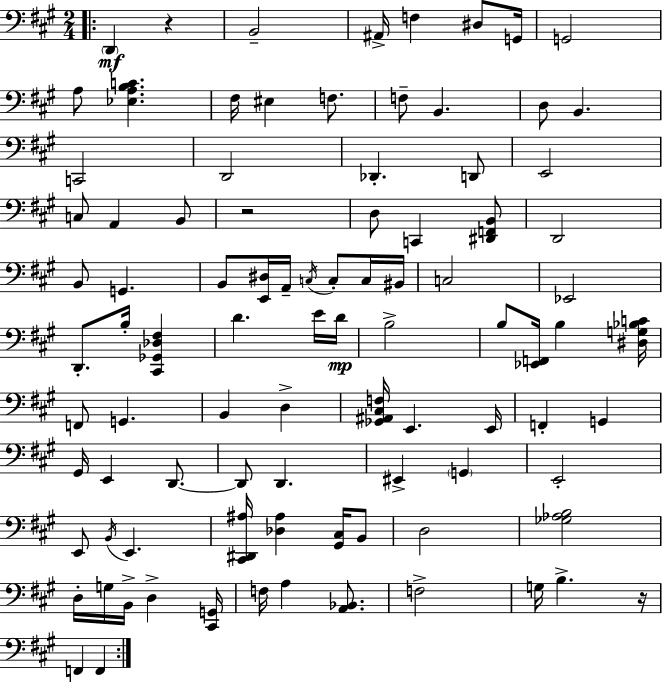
D2/q R/q B2/h A#2/s F3/q D#3/e G2/s G2/h A3/e [Eb3,A3,B3,C4]/q. F#3/s E#3/q F3/e. F3/e B2/q. D3/e B2/q. C2/h D2/h Db2/q. D2/e E2/h C3/e A2/q B2/e R/h D3/e C2/q [D#2,F2,B2]/e D2/h B2/e G2/q. B2/e [E2,D#3]/s A2/s {C3/s} C3/e C3/s B#2/s C3/h Eb2/h D2/e. B3/s [C#2,Gb2,Db3,F#3]/q D4/q. E4/s D4/s B3/h B3/e [Eb2,F2]/s B3/q [D#3,G3,Bb3,C4]/s F2/e G2/q. B2/q D3/q [Gb2,A#2,C#3,F3]/s E2/q. E2/s F2/q G2/q G#2/s E2/q D2/e. D2/e D2/q. E#2/q G2/q E2/h E2/e {B2/s} E2/q. [C#2,D#2,A#3]/s [Db3,A#3]/q [G#2,C#3]/s B2/e D3/h [Gb3,Ab3,B3]/h D3/s G3/s B2/s D3/q [C#2,G2]/s F3/s A3/q [A2,Bb2]/e. F3/h G3/s B3/q. R/s F2/q F2/q